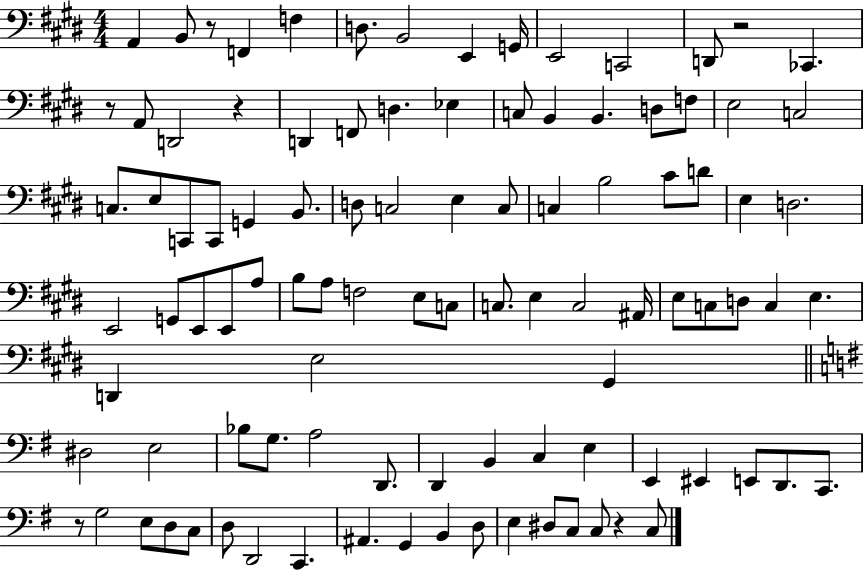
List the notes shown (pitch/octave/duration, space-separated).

A2/q B2/e R/e F2/q F3/q D3/e. B2/h E2/q G2/s E2/h C2/h D2/e R/h Cb2/q. R/e A2/e D2/h R/q D2/q F2/e D3/q. Eb3/q C3/e B2/q B2/q. D3/e F3/e E3/h C3/h C3/e. E3/e C2/e C2/e G2/q B2/e. D3/e C3/h E3/q C3/e C3/q B3/h C#4/e D4/e E3/q D3/h. E2/h G2/e E2/e E2/e A3/e B3/e A3/e F3/h E3/e C3/e C3/e. E3/q C3/h A#2/s E3/e C3/e D3/e C3/q E3/q. D2/q E3/h G#2/q D#3/h E3/h Bb3/e G3/e. A3/h D2/e. D2/q B2/q C3/q E3/q E2/q E#2/q E2/e D2/e. C2/e. R/e G3/h E3/e D3/e C3/e D3/e D2/h C2/q. A#2/q. G2/q B2/q D3/e E3/q D#3/e C3/e C3/e R/q C3/e